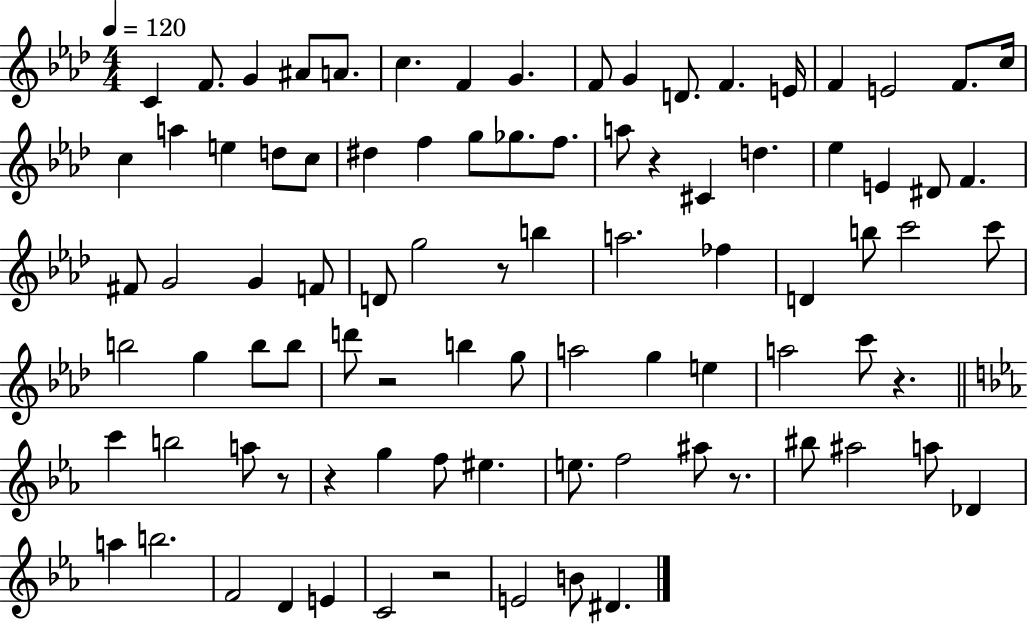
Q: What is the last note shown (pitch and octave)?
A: D#4